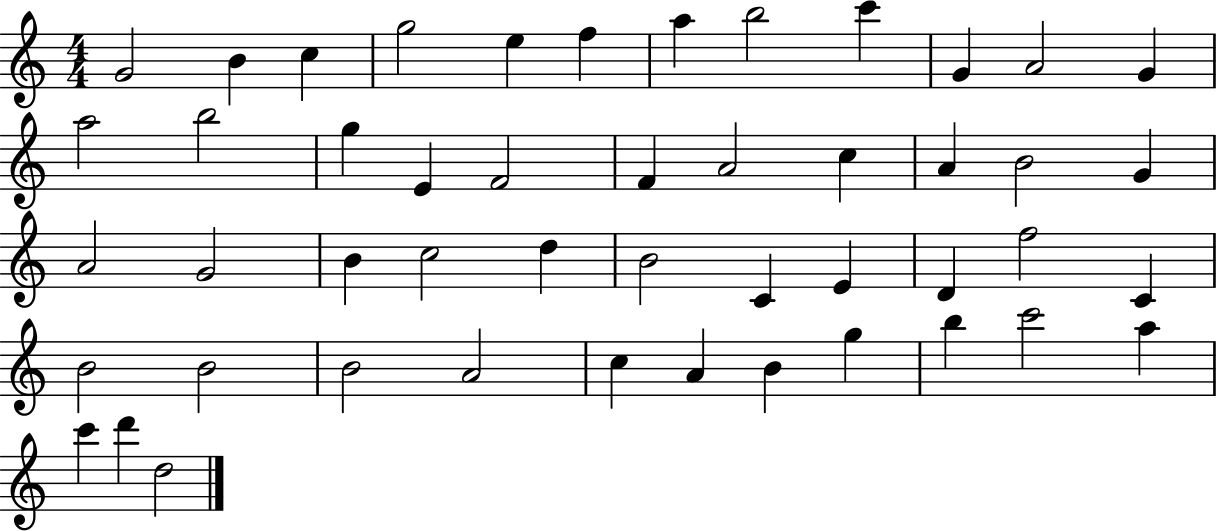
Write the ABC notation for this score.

X:1
T:
M:4/4
L:1/8
K:C
G4 B2 c2 | g4 e2 f2 | a2 b4 c'2 | G2 A4 G2 |
a4 b4 | g2 E2 F4 | F2 A4 c2 | A2 B4 G2 |
A4 G4 | B2 c4 d2 | B4 C2 E2 | D2 f4 C2 |
B4 B4 | B4 A4 | c2 A2 B2 g2 | b2 c'4 a2 |
c'2 d'2 d4 |]